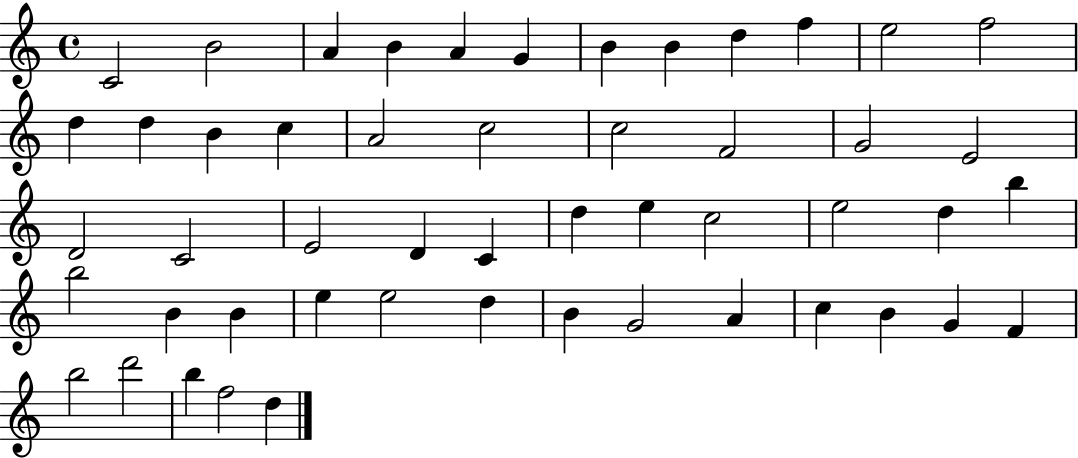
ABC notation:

X:1
T:
M:C
L:1/8
K:C
C4 B4 | A2 B2 A2 G2 | B2 B2 d2 f2 | e4 f4 |
d2 d2 B2 c2 | A4 c4 | c4 F4 | G4 E4 |
D4 C4 | E4 D2 C2 | d2 e2 c4 | e4 d2 b2 |
b4 B2 B2 | e2 e4 d2 | B2 G4 A2 | c2 B2 G2 F2 |
b4 d'4 | b2 f4 d2 |]